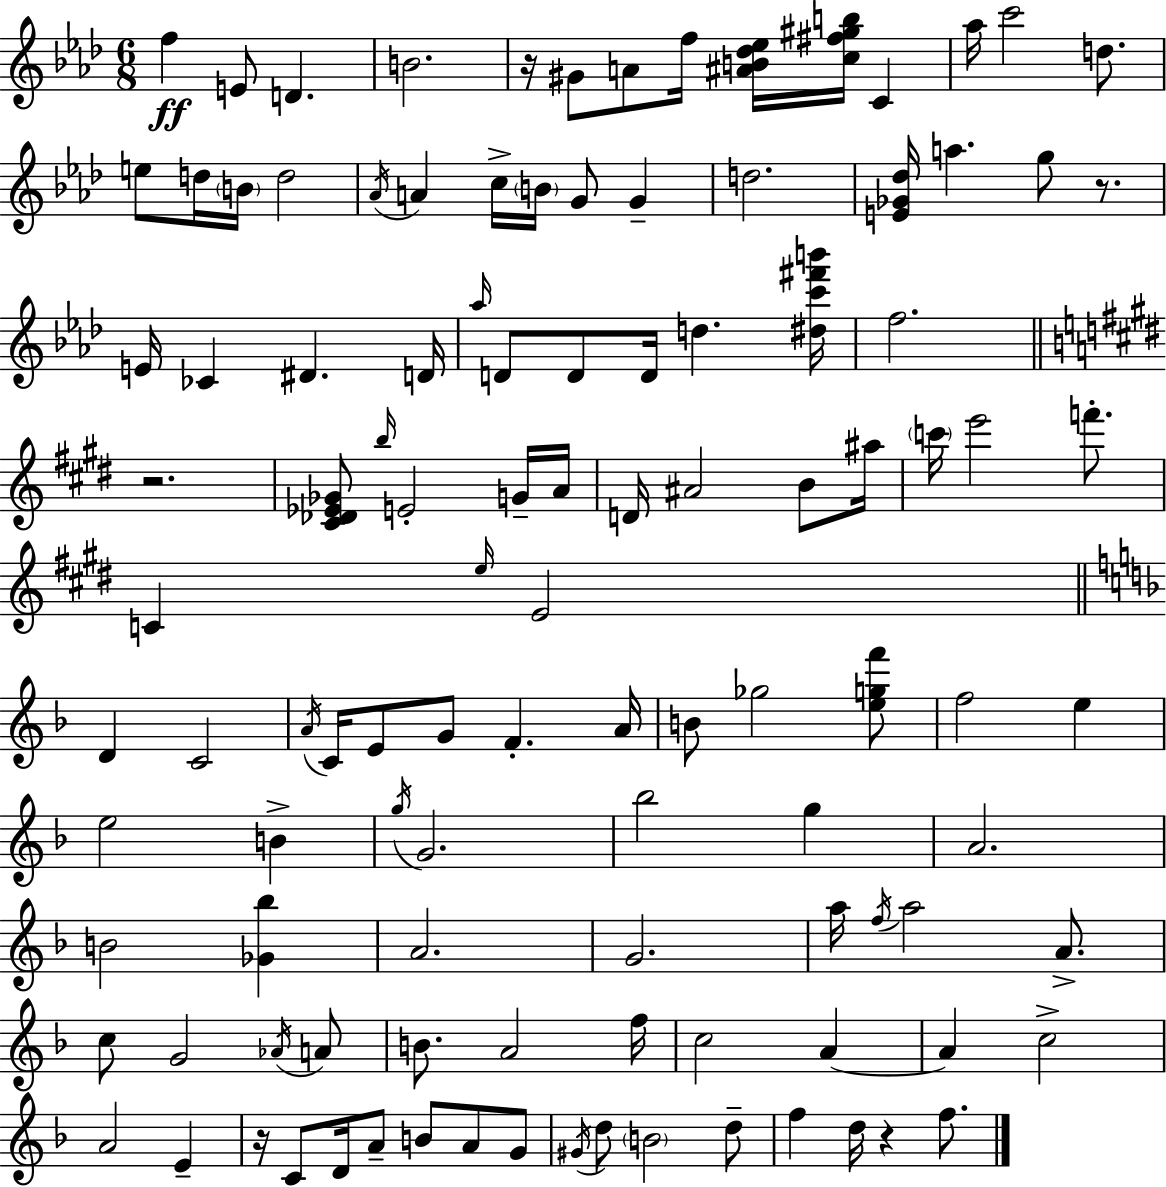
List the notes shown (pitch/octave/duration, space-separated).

F5/q E4/e D4/q. B4/h. R/s G#4/e A4/e F5/s [A#4,B4,Db5,Eb5]/s [C5,F#5,G#5,B5]/s C4/q Ab5/s C6/h D5/e. E5/e D5/s B4/s D5/h {Ab4/s} A4/q C5/s B4/s G4/e G4/q D5/h. [E4,Gb4,Db5]/s A5/q. G5/e R/e. E4/s Cb4/q D#4/q. D4/s {Ab5/s} D4/e D4/e D4/s D5/q. [D#5,C6,F#6,B6]/s F5/h. R/h. [C#4,Db4,Eb4,Gb4]/e {B5/s} E4/h G4/s A4/s D4/s A#4/h B4/e A#5/s C6/s E6/h F6/e. C4/q {E5/s} E4/h D4/q C4/h {A4/s} C4/s E4/e G4/e F4/q. A4/s B4/e Gb5/h [E5,G5,F6]/e F5/h E5/q E5/h B4/q {G5/s} G4/h. Bb5/h G5/q A4/h. B4/h [Gb4,Bb5]/q A4/h. G4/h. A5/s {F5/s} A5/h A4/e. C5/e G4/h {Ab4/s} A4/e B4/e. A4/h F5/s C5/h A4/q A4/q C5/h A4/h E4/q R/s C4/e D4/s A4/e B4/e A4/e G4/e {G#4/s} D5/e B4/h D5/e F5/q D5/s R/q F5/e.